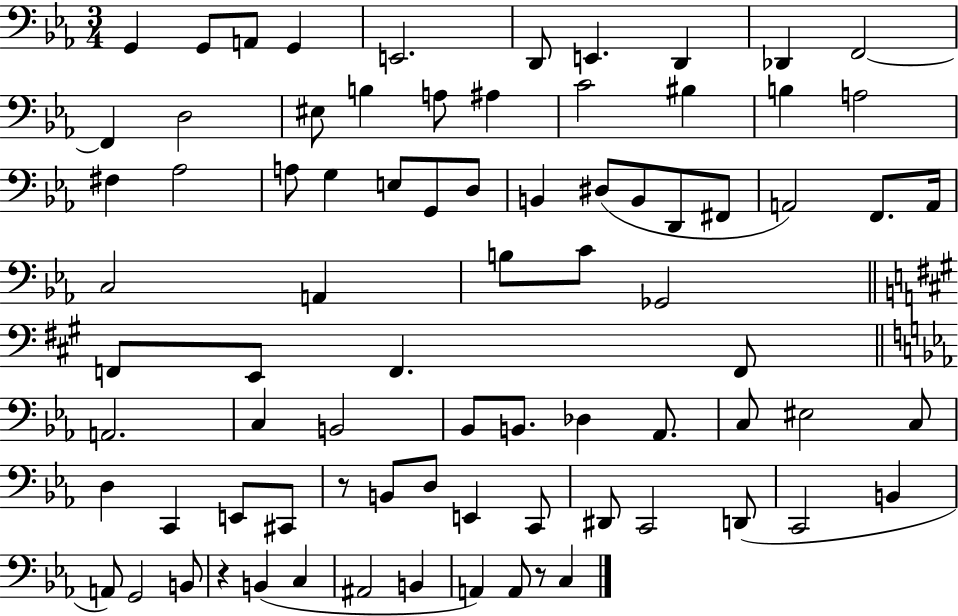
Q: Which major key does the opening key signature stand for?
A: Eb major